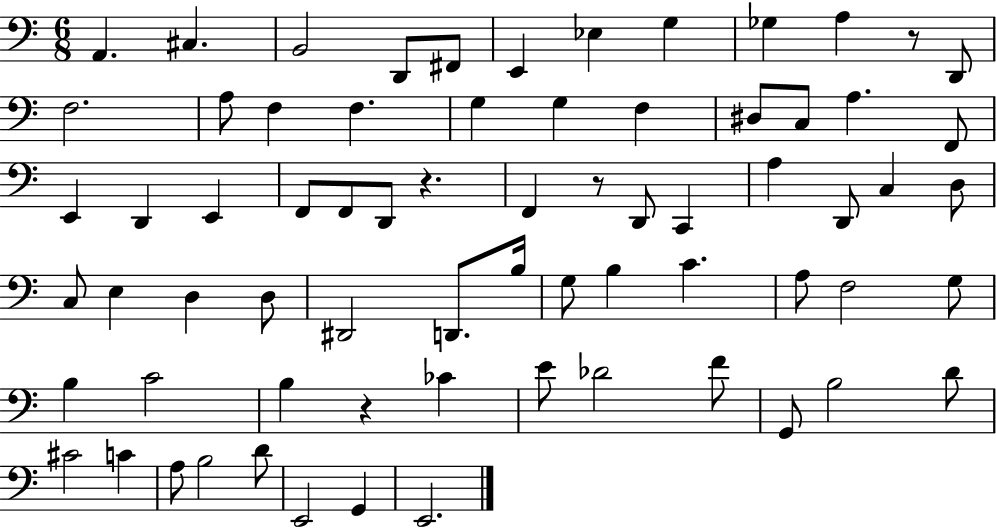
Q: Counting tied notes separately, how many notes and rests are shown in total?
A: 70